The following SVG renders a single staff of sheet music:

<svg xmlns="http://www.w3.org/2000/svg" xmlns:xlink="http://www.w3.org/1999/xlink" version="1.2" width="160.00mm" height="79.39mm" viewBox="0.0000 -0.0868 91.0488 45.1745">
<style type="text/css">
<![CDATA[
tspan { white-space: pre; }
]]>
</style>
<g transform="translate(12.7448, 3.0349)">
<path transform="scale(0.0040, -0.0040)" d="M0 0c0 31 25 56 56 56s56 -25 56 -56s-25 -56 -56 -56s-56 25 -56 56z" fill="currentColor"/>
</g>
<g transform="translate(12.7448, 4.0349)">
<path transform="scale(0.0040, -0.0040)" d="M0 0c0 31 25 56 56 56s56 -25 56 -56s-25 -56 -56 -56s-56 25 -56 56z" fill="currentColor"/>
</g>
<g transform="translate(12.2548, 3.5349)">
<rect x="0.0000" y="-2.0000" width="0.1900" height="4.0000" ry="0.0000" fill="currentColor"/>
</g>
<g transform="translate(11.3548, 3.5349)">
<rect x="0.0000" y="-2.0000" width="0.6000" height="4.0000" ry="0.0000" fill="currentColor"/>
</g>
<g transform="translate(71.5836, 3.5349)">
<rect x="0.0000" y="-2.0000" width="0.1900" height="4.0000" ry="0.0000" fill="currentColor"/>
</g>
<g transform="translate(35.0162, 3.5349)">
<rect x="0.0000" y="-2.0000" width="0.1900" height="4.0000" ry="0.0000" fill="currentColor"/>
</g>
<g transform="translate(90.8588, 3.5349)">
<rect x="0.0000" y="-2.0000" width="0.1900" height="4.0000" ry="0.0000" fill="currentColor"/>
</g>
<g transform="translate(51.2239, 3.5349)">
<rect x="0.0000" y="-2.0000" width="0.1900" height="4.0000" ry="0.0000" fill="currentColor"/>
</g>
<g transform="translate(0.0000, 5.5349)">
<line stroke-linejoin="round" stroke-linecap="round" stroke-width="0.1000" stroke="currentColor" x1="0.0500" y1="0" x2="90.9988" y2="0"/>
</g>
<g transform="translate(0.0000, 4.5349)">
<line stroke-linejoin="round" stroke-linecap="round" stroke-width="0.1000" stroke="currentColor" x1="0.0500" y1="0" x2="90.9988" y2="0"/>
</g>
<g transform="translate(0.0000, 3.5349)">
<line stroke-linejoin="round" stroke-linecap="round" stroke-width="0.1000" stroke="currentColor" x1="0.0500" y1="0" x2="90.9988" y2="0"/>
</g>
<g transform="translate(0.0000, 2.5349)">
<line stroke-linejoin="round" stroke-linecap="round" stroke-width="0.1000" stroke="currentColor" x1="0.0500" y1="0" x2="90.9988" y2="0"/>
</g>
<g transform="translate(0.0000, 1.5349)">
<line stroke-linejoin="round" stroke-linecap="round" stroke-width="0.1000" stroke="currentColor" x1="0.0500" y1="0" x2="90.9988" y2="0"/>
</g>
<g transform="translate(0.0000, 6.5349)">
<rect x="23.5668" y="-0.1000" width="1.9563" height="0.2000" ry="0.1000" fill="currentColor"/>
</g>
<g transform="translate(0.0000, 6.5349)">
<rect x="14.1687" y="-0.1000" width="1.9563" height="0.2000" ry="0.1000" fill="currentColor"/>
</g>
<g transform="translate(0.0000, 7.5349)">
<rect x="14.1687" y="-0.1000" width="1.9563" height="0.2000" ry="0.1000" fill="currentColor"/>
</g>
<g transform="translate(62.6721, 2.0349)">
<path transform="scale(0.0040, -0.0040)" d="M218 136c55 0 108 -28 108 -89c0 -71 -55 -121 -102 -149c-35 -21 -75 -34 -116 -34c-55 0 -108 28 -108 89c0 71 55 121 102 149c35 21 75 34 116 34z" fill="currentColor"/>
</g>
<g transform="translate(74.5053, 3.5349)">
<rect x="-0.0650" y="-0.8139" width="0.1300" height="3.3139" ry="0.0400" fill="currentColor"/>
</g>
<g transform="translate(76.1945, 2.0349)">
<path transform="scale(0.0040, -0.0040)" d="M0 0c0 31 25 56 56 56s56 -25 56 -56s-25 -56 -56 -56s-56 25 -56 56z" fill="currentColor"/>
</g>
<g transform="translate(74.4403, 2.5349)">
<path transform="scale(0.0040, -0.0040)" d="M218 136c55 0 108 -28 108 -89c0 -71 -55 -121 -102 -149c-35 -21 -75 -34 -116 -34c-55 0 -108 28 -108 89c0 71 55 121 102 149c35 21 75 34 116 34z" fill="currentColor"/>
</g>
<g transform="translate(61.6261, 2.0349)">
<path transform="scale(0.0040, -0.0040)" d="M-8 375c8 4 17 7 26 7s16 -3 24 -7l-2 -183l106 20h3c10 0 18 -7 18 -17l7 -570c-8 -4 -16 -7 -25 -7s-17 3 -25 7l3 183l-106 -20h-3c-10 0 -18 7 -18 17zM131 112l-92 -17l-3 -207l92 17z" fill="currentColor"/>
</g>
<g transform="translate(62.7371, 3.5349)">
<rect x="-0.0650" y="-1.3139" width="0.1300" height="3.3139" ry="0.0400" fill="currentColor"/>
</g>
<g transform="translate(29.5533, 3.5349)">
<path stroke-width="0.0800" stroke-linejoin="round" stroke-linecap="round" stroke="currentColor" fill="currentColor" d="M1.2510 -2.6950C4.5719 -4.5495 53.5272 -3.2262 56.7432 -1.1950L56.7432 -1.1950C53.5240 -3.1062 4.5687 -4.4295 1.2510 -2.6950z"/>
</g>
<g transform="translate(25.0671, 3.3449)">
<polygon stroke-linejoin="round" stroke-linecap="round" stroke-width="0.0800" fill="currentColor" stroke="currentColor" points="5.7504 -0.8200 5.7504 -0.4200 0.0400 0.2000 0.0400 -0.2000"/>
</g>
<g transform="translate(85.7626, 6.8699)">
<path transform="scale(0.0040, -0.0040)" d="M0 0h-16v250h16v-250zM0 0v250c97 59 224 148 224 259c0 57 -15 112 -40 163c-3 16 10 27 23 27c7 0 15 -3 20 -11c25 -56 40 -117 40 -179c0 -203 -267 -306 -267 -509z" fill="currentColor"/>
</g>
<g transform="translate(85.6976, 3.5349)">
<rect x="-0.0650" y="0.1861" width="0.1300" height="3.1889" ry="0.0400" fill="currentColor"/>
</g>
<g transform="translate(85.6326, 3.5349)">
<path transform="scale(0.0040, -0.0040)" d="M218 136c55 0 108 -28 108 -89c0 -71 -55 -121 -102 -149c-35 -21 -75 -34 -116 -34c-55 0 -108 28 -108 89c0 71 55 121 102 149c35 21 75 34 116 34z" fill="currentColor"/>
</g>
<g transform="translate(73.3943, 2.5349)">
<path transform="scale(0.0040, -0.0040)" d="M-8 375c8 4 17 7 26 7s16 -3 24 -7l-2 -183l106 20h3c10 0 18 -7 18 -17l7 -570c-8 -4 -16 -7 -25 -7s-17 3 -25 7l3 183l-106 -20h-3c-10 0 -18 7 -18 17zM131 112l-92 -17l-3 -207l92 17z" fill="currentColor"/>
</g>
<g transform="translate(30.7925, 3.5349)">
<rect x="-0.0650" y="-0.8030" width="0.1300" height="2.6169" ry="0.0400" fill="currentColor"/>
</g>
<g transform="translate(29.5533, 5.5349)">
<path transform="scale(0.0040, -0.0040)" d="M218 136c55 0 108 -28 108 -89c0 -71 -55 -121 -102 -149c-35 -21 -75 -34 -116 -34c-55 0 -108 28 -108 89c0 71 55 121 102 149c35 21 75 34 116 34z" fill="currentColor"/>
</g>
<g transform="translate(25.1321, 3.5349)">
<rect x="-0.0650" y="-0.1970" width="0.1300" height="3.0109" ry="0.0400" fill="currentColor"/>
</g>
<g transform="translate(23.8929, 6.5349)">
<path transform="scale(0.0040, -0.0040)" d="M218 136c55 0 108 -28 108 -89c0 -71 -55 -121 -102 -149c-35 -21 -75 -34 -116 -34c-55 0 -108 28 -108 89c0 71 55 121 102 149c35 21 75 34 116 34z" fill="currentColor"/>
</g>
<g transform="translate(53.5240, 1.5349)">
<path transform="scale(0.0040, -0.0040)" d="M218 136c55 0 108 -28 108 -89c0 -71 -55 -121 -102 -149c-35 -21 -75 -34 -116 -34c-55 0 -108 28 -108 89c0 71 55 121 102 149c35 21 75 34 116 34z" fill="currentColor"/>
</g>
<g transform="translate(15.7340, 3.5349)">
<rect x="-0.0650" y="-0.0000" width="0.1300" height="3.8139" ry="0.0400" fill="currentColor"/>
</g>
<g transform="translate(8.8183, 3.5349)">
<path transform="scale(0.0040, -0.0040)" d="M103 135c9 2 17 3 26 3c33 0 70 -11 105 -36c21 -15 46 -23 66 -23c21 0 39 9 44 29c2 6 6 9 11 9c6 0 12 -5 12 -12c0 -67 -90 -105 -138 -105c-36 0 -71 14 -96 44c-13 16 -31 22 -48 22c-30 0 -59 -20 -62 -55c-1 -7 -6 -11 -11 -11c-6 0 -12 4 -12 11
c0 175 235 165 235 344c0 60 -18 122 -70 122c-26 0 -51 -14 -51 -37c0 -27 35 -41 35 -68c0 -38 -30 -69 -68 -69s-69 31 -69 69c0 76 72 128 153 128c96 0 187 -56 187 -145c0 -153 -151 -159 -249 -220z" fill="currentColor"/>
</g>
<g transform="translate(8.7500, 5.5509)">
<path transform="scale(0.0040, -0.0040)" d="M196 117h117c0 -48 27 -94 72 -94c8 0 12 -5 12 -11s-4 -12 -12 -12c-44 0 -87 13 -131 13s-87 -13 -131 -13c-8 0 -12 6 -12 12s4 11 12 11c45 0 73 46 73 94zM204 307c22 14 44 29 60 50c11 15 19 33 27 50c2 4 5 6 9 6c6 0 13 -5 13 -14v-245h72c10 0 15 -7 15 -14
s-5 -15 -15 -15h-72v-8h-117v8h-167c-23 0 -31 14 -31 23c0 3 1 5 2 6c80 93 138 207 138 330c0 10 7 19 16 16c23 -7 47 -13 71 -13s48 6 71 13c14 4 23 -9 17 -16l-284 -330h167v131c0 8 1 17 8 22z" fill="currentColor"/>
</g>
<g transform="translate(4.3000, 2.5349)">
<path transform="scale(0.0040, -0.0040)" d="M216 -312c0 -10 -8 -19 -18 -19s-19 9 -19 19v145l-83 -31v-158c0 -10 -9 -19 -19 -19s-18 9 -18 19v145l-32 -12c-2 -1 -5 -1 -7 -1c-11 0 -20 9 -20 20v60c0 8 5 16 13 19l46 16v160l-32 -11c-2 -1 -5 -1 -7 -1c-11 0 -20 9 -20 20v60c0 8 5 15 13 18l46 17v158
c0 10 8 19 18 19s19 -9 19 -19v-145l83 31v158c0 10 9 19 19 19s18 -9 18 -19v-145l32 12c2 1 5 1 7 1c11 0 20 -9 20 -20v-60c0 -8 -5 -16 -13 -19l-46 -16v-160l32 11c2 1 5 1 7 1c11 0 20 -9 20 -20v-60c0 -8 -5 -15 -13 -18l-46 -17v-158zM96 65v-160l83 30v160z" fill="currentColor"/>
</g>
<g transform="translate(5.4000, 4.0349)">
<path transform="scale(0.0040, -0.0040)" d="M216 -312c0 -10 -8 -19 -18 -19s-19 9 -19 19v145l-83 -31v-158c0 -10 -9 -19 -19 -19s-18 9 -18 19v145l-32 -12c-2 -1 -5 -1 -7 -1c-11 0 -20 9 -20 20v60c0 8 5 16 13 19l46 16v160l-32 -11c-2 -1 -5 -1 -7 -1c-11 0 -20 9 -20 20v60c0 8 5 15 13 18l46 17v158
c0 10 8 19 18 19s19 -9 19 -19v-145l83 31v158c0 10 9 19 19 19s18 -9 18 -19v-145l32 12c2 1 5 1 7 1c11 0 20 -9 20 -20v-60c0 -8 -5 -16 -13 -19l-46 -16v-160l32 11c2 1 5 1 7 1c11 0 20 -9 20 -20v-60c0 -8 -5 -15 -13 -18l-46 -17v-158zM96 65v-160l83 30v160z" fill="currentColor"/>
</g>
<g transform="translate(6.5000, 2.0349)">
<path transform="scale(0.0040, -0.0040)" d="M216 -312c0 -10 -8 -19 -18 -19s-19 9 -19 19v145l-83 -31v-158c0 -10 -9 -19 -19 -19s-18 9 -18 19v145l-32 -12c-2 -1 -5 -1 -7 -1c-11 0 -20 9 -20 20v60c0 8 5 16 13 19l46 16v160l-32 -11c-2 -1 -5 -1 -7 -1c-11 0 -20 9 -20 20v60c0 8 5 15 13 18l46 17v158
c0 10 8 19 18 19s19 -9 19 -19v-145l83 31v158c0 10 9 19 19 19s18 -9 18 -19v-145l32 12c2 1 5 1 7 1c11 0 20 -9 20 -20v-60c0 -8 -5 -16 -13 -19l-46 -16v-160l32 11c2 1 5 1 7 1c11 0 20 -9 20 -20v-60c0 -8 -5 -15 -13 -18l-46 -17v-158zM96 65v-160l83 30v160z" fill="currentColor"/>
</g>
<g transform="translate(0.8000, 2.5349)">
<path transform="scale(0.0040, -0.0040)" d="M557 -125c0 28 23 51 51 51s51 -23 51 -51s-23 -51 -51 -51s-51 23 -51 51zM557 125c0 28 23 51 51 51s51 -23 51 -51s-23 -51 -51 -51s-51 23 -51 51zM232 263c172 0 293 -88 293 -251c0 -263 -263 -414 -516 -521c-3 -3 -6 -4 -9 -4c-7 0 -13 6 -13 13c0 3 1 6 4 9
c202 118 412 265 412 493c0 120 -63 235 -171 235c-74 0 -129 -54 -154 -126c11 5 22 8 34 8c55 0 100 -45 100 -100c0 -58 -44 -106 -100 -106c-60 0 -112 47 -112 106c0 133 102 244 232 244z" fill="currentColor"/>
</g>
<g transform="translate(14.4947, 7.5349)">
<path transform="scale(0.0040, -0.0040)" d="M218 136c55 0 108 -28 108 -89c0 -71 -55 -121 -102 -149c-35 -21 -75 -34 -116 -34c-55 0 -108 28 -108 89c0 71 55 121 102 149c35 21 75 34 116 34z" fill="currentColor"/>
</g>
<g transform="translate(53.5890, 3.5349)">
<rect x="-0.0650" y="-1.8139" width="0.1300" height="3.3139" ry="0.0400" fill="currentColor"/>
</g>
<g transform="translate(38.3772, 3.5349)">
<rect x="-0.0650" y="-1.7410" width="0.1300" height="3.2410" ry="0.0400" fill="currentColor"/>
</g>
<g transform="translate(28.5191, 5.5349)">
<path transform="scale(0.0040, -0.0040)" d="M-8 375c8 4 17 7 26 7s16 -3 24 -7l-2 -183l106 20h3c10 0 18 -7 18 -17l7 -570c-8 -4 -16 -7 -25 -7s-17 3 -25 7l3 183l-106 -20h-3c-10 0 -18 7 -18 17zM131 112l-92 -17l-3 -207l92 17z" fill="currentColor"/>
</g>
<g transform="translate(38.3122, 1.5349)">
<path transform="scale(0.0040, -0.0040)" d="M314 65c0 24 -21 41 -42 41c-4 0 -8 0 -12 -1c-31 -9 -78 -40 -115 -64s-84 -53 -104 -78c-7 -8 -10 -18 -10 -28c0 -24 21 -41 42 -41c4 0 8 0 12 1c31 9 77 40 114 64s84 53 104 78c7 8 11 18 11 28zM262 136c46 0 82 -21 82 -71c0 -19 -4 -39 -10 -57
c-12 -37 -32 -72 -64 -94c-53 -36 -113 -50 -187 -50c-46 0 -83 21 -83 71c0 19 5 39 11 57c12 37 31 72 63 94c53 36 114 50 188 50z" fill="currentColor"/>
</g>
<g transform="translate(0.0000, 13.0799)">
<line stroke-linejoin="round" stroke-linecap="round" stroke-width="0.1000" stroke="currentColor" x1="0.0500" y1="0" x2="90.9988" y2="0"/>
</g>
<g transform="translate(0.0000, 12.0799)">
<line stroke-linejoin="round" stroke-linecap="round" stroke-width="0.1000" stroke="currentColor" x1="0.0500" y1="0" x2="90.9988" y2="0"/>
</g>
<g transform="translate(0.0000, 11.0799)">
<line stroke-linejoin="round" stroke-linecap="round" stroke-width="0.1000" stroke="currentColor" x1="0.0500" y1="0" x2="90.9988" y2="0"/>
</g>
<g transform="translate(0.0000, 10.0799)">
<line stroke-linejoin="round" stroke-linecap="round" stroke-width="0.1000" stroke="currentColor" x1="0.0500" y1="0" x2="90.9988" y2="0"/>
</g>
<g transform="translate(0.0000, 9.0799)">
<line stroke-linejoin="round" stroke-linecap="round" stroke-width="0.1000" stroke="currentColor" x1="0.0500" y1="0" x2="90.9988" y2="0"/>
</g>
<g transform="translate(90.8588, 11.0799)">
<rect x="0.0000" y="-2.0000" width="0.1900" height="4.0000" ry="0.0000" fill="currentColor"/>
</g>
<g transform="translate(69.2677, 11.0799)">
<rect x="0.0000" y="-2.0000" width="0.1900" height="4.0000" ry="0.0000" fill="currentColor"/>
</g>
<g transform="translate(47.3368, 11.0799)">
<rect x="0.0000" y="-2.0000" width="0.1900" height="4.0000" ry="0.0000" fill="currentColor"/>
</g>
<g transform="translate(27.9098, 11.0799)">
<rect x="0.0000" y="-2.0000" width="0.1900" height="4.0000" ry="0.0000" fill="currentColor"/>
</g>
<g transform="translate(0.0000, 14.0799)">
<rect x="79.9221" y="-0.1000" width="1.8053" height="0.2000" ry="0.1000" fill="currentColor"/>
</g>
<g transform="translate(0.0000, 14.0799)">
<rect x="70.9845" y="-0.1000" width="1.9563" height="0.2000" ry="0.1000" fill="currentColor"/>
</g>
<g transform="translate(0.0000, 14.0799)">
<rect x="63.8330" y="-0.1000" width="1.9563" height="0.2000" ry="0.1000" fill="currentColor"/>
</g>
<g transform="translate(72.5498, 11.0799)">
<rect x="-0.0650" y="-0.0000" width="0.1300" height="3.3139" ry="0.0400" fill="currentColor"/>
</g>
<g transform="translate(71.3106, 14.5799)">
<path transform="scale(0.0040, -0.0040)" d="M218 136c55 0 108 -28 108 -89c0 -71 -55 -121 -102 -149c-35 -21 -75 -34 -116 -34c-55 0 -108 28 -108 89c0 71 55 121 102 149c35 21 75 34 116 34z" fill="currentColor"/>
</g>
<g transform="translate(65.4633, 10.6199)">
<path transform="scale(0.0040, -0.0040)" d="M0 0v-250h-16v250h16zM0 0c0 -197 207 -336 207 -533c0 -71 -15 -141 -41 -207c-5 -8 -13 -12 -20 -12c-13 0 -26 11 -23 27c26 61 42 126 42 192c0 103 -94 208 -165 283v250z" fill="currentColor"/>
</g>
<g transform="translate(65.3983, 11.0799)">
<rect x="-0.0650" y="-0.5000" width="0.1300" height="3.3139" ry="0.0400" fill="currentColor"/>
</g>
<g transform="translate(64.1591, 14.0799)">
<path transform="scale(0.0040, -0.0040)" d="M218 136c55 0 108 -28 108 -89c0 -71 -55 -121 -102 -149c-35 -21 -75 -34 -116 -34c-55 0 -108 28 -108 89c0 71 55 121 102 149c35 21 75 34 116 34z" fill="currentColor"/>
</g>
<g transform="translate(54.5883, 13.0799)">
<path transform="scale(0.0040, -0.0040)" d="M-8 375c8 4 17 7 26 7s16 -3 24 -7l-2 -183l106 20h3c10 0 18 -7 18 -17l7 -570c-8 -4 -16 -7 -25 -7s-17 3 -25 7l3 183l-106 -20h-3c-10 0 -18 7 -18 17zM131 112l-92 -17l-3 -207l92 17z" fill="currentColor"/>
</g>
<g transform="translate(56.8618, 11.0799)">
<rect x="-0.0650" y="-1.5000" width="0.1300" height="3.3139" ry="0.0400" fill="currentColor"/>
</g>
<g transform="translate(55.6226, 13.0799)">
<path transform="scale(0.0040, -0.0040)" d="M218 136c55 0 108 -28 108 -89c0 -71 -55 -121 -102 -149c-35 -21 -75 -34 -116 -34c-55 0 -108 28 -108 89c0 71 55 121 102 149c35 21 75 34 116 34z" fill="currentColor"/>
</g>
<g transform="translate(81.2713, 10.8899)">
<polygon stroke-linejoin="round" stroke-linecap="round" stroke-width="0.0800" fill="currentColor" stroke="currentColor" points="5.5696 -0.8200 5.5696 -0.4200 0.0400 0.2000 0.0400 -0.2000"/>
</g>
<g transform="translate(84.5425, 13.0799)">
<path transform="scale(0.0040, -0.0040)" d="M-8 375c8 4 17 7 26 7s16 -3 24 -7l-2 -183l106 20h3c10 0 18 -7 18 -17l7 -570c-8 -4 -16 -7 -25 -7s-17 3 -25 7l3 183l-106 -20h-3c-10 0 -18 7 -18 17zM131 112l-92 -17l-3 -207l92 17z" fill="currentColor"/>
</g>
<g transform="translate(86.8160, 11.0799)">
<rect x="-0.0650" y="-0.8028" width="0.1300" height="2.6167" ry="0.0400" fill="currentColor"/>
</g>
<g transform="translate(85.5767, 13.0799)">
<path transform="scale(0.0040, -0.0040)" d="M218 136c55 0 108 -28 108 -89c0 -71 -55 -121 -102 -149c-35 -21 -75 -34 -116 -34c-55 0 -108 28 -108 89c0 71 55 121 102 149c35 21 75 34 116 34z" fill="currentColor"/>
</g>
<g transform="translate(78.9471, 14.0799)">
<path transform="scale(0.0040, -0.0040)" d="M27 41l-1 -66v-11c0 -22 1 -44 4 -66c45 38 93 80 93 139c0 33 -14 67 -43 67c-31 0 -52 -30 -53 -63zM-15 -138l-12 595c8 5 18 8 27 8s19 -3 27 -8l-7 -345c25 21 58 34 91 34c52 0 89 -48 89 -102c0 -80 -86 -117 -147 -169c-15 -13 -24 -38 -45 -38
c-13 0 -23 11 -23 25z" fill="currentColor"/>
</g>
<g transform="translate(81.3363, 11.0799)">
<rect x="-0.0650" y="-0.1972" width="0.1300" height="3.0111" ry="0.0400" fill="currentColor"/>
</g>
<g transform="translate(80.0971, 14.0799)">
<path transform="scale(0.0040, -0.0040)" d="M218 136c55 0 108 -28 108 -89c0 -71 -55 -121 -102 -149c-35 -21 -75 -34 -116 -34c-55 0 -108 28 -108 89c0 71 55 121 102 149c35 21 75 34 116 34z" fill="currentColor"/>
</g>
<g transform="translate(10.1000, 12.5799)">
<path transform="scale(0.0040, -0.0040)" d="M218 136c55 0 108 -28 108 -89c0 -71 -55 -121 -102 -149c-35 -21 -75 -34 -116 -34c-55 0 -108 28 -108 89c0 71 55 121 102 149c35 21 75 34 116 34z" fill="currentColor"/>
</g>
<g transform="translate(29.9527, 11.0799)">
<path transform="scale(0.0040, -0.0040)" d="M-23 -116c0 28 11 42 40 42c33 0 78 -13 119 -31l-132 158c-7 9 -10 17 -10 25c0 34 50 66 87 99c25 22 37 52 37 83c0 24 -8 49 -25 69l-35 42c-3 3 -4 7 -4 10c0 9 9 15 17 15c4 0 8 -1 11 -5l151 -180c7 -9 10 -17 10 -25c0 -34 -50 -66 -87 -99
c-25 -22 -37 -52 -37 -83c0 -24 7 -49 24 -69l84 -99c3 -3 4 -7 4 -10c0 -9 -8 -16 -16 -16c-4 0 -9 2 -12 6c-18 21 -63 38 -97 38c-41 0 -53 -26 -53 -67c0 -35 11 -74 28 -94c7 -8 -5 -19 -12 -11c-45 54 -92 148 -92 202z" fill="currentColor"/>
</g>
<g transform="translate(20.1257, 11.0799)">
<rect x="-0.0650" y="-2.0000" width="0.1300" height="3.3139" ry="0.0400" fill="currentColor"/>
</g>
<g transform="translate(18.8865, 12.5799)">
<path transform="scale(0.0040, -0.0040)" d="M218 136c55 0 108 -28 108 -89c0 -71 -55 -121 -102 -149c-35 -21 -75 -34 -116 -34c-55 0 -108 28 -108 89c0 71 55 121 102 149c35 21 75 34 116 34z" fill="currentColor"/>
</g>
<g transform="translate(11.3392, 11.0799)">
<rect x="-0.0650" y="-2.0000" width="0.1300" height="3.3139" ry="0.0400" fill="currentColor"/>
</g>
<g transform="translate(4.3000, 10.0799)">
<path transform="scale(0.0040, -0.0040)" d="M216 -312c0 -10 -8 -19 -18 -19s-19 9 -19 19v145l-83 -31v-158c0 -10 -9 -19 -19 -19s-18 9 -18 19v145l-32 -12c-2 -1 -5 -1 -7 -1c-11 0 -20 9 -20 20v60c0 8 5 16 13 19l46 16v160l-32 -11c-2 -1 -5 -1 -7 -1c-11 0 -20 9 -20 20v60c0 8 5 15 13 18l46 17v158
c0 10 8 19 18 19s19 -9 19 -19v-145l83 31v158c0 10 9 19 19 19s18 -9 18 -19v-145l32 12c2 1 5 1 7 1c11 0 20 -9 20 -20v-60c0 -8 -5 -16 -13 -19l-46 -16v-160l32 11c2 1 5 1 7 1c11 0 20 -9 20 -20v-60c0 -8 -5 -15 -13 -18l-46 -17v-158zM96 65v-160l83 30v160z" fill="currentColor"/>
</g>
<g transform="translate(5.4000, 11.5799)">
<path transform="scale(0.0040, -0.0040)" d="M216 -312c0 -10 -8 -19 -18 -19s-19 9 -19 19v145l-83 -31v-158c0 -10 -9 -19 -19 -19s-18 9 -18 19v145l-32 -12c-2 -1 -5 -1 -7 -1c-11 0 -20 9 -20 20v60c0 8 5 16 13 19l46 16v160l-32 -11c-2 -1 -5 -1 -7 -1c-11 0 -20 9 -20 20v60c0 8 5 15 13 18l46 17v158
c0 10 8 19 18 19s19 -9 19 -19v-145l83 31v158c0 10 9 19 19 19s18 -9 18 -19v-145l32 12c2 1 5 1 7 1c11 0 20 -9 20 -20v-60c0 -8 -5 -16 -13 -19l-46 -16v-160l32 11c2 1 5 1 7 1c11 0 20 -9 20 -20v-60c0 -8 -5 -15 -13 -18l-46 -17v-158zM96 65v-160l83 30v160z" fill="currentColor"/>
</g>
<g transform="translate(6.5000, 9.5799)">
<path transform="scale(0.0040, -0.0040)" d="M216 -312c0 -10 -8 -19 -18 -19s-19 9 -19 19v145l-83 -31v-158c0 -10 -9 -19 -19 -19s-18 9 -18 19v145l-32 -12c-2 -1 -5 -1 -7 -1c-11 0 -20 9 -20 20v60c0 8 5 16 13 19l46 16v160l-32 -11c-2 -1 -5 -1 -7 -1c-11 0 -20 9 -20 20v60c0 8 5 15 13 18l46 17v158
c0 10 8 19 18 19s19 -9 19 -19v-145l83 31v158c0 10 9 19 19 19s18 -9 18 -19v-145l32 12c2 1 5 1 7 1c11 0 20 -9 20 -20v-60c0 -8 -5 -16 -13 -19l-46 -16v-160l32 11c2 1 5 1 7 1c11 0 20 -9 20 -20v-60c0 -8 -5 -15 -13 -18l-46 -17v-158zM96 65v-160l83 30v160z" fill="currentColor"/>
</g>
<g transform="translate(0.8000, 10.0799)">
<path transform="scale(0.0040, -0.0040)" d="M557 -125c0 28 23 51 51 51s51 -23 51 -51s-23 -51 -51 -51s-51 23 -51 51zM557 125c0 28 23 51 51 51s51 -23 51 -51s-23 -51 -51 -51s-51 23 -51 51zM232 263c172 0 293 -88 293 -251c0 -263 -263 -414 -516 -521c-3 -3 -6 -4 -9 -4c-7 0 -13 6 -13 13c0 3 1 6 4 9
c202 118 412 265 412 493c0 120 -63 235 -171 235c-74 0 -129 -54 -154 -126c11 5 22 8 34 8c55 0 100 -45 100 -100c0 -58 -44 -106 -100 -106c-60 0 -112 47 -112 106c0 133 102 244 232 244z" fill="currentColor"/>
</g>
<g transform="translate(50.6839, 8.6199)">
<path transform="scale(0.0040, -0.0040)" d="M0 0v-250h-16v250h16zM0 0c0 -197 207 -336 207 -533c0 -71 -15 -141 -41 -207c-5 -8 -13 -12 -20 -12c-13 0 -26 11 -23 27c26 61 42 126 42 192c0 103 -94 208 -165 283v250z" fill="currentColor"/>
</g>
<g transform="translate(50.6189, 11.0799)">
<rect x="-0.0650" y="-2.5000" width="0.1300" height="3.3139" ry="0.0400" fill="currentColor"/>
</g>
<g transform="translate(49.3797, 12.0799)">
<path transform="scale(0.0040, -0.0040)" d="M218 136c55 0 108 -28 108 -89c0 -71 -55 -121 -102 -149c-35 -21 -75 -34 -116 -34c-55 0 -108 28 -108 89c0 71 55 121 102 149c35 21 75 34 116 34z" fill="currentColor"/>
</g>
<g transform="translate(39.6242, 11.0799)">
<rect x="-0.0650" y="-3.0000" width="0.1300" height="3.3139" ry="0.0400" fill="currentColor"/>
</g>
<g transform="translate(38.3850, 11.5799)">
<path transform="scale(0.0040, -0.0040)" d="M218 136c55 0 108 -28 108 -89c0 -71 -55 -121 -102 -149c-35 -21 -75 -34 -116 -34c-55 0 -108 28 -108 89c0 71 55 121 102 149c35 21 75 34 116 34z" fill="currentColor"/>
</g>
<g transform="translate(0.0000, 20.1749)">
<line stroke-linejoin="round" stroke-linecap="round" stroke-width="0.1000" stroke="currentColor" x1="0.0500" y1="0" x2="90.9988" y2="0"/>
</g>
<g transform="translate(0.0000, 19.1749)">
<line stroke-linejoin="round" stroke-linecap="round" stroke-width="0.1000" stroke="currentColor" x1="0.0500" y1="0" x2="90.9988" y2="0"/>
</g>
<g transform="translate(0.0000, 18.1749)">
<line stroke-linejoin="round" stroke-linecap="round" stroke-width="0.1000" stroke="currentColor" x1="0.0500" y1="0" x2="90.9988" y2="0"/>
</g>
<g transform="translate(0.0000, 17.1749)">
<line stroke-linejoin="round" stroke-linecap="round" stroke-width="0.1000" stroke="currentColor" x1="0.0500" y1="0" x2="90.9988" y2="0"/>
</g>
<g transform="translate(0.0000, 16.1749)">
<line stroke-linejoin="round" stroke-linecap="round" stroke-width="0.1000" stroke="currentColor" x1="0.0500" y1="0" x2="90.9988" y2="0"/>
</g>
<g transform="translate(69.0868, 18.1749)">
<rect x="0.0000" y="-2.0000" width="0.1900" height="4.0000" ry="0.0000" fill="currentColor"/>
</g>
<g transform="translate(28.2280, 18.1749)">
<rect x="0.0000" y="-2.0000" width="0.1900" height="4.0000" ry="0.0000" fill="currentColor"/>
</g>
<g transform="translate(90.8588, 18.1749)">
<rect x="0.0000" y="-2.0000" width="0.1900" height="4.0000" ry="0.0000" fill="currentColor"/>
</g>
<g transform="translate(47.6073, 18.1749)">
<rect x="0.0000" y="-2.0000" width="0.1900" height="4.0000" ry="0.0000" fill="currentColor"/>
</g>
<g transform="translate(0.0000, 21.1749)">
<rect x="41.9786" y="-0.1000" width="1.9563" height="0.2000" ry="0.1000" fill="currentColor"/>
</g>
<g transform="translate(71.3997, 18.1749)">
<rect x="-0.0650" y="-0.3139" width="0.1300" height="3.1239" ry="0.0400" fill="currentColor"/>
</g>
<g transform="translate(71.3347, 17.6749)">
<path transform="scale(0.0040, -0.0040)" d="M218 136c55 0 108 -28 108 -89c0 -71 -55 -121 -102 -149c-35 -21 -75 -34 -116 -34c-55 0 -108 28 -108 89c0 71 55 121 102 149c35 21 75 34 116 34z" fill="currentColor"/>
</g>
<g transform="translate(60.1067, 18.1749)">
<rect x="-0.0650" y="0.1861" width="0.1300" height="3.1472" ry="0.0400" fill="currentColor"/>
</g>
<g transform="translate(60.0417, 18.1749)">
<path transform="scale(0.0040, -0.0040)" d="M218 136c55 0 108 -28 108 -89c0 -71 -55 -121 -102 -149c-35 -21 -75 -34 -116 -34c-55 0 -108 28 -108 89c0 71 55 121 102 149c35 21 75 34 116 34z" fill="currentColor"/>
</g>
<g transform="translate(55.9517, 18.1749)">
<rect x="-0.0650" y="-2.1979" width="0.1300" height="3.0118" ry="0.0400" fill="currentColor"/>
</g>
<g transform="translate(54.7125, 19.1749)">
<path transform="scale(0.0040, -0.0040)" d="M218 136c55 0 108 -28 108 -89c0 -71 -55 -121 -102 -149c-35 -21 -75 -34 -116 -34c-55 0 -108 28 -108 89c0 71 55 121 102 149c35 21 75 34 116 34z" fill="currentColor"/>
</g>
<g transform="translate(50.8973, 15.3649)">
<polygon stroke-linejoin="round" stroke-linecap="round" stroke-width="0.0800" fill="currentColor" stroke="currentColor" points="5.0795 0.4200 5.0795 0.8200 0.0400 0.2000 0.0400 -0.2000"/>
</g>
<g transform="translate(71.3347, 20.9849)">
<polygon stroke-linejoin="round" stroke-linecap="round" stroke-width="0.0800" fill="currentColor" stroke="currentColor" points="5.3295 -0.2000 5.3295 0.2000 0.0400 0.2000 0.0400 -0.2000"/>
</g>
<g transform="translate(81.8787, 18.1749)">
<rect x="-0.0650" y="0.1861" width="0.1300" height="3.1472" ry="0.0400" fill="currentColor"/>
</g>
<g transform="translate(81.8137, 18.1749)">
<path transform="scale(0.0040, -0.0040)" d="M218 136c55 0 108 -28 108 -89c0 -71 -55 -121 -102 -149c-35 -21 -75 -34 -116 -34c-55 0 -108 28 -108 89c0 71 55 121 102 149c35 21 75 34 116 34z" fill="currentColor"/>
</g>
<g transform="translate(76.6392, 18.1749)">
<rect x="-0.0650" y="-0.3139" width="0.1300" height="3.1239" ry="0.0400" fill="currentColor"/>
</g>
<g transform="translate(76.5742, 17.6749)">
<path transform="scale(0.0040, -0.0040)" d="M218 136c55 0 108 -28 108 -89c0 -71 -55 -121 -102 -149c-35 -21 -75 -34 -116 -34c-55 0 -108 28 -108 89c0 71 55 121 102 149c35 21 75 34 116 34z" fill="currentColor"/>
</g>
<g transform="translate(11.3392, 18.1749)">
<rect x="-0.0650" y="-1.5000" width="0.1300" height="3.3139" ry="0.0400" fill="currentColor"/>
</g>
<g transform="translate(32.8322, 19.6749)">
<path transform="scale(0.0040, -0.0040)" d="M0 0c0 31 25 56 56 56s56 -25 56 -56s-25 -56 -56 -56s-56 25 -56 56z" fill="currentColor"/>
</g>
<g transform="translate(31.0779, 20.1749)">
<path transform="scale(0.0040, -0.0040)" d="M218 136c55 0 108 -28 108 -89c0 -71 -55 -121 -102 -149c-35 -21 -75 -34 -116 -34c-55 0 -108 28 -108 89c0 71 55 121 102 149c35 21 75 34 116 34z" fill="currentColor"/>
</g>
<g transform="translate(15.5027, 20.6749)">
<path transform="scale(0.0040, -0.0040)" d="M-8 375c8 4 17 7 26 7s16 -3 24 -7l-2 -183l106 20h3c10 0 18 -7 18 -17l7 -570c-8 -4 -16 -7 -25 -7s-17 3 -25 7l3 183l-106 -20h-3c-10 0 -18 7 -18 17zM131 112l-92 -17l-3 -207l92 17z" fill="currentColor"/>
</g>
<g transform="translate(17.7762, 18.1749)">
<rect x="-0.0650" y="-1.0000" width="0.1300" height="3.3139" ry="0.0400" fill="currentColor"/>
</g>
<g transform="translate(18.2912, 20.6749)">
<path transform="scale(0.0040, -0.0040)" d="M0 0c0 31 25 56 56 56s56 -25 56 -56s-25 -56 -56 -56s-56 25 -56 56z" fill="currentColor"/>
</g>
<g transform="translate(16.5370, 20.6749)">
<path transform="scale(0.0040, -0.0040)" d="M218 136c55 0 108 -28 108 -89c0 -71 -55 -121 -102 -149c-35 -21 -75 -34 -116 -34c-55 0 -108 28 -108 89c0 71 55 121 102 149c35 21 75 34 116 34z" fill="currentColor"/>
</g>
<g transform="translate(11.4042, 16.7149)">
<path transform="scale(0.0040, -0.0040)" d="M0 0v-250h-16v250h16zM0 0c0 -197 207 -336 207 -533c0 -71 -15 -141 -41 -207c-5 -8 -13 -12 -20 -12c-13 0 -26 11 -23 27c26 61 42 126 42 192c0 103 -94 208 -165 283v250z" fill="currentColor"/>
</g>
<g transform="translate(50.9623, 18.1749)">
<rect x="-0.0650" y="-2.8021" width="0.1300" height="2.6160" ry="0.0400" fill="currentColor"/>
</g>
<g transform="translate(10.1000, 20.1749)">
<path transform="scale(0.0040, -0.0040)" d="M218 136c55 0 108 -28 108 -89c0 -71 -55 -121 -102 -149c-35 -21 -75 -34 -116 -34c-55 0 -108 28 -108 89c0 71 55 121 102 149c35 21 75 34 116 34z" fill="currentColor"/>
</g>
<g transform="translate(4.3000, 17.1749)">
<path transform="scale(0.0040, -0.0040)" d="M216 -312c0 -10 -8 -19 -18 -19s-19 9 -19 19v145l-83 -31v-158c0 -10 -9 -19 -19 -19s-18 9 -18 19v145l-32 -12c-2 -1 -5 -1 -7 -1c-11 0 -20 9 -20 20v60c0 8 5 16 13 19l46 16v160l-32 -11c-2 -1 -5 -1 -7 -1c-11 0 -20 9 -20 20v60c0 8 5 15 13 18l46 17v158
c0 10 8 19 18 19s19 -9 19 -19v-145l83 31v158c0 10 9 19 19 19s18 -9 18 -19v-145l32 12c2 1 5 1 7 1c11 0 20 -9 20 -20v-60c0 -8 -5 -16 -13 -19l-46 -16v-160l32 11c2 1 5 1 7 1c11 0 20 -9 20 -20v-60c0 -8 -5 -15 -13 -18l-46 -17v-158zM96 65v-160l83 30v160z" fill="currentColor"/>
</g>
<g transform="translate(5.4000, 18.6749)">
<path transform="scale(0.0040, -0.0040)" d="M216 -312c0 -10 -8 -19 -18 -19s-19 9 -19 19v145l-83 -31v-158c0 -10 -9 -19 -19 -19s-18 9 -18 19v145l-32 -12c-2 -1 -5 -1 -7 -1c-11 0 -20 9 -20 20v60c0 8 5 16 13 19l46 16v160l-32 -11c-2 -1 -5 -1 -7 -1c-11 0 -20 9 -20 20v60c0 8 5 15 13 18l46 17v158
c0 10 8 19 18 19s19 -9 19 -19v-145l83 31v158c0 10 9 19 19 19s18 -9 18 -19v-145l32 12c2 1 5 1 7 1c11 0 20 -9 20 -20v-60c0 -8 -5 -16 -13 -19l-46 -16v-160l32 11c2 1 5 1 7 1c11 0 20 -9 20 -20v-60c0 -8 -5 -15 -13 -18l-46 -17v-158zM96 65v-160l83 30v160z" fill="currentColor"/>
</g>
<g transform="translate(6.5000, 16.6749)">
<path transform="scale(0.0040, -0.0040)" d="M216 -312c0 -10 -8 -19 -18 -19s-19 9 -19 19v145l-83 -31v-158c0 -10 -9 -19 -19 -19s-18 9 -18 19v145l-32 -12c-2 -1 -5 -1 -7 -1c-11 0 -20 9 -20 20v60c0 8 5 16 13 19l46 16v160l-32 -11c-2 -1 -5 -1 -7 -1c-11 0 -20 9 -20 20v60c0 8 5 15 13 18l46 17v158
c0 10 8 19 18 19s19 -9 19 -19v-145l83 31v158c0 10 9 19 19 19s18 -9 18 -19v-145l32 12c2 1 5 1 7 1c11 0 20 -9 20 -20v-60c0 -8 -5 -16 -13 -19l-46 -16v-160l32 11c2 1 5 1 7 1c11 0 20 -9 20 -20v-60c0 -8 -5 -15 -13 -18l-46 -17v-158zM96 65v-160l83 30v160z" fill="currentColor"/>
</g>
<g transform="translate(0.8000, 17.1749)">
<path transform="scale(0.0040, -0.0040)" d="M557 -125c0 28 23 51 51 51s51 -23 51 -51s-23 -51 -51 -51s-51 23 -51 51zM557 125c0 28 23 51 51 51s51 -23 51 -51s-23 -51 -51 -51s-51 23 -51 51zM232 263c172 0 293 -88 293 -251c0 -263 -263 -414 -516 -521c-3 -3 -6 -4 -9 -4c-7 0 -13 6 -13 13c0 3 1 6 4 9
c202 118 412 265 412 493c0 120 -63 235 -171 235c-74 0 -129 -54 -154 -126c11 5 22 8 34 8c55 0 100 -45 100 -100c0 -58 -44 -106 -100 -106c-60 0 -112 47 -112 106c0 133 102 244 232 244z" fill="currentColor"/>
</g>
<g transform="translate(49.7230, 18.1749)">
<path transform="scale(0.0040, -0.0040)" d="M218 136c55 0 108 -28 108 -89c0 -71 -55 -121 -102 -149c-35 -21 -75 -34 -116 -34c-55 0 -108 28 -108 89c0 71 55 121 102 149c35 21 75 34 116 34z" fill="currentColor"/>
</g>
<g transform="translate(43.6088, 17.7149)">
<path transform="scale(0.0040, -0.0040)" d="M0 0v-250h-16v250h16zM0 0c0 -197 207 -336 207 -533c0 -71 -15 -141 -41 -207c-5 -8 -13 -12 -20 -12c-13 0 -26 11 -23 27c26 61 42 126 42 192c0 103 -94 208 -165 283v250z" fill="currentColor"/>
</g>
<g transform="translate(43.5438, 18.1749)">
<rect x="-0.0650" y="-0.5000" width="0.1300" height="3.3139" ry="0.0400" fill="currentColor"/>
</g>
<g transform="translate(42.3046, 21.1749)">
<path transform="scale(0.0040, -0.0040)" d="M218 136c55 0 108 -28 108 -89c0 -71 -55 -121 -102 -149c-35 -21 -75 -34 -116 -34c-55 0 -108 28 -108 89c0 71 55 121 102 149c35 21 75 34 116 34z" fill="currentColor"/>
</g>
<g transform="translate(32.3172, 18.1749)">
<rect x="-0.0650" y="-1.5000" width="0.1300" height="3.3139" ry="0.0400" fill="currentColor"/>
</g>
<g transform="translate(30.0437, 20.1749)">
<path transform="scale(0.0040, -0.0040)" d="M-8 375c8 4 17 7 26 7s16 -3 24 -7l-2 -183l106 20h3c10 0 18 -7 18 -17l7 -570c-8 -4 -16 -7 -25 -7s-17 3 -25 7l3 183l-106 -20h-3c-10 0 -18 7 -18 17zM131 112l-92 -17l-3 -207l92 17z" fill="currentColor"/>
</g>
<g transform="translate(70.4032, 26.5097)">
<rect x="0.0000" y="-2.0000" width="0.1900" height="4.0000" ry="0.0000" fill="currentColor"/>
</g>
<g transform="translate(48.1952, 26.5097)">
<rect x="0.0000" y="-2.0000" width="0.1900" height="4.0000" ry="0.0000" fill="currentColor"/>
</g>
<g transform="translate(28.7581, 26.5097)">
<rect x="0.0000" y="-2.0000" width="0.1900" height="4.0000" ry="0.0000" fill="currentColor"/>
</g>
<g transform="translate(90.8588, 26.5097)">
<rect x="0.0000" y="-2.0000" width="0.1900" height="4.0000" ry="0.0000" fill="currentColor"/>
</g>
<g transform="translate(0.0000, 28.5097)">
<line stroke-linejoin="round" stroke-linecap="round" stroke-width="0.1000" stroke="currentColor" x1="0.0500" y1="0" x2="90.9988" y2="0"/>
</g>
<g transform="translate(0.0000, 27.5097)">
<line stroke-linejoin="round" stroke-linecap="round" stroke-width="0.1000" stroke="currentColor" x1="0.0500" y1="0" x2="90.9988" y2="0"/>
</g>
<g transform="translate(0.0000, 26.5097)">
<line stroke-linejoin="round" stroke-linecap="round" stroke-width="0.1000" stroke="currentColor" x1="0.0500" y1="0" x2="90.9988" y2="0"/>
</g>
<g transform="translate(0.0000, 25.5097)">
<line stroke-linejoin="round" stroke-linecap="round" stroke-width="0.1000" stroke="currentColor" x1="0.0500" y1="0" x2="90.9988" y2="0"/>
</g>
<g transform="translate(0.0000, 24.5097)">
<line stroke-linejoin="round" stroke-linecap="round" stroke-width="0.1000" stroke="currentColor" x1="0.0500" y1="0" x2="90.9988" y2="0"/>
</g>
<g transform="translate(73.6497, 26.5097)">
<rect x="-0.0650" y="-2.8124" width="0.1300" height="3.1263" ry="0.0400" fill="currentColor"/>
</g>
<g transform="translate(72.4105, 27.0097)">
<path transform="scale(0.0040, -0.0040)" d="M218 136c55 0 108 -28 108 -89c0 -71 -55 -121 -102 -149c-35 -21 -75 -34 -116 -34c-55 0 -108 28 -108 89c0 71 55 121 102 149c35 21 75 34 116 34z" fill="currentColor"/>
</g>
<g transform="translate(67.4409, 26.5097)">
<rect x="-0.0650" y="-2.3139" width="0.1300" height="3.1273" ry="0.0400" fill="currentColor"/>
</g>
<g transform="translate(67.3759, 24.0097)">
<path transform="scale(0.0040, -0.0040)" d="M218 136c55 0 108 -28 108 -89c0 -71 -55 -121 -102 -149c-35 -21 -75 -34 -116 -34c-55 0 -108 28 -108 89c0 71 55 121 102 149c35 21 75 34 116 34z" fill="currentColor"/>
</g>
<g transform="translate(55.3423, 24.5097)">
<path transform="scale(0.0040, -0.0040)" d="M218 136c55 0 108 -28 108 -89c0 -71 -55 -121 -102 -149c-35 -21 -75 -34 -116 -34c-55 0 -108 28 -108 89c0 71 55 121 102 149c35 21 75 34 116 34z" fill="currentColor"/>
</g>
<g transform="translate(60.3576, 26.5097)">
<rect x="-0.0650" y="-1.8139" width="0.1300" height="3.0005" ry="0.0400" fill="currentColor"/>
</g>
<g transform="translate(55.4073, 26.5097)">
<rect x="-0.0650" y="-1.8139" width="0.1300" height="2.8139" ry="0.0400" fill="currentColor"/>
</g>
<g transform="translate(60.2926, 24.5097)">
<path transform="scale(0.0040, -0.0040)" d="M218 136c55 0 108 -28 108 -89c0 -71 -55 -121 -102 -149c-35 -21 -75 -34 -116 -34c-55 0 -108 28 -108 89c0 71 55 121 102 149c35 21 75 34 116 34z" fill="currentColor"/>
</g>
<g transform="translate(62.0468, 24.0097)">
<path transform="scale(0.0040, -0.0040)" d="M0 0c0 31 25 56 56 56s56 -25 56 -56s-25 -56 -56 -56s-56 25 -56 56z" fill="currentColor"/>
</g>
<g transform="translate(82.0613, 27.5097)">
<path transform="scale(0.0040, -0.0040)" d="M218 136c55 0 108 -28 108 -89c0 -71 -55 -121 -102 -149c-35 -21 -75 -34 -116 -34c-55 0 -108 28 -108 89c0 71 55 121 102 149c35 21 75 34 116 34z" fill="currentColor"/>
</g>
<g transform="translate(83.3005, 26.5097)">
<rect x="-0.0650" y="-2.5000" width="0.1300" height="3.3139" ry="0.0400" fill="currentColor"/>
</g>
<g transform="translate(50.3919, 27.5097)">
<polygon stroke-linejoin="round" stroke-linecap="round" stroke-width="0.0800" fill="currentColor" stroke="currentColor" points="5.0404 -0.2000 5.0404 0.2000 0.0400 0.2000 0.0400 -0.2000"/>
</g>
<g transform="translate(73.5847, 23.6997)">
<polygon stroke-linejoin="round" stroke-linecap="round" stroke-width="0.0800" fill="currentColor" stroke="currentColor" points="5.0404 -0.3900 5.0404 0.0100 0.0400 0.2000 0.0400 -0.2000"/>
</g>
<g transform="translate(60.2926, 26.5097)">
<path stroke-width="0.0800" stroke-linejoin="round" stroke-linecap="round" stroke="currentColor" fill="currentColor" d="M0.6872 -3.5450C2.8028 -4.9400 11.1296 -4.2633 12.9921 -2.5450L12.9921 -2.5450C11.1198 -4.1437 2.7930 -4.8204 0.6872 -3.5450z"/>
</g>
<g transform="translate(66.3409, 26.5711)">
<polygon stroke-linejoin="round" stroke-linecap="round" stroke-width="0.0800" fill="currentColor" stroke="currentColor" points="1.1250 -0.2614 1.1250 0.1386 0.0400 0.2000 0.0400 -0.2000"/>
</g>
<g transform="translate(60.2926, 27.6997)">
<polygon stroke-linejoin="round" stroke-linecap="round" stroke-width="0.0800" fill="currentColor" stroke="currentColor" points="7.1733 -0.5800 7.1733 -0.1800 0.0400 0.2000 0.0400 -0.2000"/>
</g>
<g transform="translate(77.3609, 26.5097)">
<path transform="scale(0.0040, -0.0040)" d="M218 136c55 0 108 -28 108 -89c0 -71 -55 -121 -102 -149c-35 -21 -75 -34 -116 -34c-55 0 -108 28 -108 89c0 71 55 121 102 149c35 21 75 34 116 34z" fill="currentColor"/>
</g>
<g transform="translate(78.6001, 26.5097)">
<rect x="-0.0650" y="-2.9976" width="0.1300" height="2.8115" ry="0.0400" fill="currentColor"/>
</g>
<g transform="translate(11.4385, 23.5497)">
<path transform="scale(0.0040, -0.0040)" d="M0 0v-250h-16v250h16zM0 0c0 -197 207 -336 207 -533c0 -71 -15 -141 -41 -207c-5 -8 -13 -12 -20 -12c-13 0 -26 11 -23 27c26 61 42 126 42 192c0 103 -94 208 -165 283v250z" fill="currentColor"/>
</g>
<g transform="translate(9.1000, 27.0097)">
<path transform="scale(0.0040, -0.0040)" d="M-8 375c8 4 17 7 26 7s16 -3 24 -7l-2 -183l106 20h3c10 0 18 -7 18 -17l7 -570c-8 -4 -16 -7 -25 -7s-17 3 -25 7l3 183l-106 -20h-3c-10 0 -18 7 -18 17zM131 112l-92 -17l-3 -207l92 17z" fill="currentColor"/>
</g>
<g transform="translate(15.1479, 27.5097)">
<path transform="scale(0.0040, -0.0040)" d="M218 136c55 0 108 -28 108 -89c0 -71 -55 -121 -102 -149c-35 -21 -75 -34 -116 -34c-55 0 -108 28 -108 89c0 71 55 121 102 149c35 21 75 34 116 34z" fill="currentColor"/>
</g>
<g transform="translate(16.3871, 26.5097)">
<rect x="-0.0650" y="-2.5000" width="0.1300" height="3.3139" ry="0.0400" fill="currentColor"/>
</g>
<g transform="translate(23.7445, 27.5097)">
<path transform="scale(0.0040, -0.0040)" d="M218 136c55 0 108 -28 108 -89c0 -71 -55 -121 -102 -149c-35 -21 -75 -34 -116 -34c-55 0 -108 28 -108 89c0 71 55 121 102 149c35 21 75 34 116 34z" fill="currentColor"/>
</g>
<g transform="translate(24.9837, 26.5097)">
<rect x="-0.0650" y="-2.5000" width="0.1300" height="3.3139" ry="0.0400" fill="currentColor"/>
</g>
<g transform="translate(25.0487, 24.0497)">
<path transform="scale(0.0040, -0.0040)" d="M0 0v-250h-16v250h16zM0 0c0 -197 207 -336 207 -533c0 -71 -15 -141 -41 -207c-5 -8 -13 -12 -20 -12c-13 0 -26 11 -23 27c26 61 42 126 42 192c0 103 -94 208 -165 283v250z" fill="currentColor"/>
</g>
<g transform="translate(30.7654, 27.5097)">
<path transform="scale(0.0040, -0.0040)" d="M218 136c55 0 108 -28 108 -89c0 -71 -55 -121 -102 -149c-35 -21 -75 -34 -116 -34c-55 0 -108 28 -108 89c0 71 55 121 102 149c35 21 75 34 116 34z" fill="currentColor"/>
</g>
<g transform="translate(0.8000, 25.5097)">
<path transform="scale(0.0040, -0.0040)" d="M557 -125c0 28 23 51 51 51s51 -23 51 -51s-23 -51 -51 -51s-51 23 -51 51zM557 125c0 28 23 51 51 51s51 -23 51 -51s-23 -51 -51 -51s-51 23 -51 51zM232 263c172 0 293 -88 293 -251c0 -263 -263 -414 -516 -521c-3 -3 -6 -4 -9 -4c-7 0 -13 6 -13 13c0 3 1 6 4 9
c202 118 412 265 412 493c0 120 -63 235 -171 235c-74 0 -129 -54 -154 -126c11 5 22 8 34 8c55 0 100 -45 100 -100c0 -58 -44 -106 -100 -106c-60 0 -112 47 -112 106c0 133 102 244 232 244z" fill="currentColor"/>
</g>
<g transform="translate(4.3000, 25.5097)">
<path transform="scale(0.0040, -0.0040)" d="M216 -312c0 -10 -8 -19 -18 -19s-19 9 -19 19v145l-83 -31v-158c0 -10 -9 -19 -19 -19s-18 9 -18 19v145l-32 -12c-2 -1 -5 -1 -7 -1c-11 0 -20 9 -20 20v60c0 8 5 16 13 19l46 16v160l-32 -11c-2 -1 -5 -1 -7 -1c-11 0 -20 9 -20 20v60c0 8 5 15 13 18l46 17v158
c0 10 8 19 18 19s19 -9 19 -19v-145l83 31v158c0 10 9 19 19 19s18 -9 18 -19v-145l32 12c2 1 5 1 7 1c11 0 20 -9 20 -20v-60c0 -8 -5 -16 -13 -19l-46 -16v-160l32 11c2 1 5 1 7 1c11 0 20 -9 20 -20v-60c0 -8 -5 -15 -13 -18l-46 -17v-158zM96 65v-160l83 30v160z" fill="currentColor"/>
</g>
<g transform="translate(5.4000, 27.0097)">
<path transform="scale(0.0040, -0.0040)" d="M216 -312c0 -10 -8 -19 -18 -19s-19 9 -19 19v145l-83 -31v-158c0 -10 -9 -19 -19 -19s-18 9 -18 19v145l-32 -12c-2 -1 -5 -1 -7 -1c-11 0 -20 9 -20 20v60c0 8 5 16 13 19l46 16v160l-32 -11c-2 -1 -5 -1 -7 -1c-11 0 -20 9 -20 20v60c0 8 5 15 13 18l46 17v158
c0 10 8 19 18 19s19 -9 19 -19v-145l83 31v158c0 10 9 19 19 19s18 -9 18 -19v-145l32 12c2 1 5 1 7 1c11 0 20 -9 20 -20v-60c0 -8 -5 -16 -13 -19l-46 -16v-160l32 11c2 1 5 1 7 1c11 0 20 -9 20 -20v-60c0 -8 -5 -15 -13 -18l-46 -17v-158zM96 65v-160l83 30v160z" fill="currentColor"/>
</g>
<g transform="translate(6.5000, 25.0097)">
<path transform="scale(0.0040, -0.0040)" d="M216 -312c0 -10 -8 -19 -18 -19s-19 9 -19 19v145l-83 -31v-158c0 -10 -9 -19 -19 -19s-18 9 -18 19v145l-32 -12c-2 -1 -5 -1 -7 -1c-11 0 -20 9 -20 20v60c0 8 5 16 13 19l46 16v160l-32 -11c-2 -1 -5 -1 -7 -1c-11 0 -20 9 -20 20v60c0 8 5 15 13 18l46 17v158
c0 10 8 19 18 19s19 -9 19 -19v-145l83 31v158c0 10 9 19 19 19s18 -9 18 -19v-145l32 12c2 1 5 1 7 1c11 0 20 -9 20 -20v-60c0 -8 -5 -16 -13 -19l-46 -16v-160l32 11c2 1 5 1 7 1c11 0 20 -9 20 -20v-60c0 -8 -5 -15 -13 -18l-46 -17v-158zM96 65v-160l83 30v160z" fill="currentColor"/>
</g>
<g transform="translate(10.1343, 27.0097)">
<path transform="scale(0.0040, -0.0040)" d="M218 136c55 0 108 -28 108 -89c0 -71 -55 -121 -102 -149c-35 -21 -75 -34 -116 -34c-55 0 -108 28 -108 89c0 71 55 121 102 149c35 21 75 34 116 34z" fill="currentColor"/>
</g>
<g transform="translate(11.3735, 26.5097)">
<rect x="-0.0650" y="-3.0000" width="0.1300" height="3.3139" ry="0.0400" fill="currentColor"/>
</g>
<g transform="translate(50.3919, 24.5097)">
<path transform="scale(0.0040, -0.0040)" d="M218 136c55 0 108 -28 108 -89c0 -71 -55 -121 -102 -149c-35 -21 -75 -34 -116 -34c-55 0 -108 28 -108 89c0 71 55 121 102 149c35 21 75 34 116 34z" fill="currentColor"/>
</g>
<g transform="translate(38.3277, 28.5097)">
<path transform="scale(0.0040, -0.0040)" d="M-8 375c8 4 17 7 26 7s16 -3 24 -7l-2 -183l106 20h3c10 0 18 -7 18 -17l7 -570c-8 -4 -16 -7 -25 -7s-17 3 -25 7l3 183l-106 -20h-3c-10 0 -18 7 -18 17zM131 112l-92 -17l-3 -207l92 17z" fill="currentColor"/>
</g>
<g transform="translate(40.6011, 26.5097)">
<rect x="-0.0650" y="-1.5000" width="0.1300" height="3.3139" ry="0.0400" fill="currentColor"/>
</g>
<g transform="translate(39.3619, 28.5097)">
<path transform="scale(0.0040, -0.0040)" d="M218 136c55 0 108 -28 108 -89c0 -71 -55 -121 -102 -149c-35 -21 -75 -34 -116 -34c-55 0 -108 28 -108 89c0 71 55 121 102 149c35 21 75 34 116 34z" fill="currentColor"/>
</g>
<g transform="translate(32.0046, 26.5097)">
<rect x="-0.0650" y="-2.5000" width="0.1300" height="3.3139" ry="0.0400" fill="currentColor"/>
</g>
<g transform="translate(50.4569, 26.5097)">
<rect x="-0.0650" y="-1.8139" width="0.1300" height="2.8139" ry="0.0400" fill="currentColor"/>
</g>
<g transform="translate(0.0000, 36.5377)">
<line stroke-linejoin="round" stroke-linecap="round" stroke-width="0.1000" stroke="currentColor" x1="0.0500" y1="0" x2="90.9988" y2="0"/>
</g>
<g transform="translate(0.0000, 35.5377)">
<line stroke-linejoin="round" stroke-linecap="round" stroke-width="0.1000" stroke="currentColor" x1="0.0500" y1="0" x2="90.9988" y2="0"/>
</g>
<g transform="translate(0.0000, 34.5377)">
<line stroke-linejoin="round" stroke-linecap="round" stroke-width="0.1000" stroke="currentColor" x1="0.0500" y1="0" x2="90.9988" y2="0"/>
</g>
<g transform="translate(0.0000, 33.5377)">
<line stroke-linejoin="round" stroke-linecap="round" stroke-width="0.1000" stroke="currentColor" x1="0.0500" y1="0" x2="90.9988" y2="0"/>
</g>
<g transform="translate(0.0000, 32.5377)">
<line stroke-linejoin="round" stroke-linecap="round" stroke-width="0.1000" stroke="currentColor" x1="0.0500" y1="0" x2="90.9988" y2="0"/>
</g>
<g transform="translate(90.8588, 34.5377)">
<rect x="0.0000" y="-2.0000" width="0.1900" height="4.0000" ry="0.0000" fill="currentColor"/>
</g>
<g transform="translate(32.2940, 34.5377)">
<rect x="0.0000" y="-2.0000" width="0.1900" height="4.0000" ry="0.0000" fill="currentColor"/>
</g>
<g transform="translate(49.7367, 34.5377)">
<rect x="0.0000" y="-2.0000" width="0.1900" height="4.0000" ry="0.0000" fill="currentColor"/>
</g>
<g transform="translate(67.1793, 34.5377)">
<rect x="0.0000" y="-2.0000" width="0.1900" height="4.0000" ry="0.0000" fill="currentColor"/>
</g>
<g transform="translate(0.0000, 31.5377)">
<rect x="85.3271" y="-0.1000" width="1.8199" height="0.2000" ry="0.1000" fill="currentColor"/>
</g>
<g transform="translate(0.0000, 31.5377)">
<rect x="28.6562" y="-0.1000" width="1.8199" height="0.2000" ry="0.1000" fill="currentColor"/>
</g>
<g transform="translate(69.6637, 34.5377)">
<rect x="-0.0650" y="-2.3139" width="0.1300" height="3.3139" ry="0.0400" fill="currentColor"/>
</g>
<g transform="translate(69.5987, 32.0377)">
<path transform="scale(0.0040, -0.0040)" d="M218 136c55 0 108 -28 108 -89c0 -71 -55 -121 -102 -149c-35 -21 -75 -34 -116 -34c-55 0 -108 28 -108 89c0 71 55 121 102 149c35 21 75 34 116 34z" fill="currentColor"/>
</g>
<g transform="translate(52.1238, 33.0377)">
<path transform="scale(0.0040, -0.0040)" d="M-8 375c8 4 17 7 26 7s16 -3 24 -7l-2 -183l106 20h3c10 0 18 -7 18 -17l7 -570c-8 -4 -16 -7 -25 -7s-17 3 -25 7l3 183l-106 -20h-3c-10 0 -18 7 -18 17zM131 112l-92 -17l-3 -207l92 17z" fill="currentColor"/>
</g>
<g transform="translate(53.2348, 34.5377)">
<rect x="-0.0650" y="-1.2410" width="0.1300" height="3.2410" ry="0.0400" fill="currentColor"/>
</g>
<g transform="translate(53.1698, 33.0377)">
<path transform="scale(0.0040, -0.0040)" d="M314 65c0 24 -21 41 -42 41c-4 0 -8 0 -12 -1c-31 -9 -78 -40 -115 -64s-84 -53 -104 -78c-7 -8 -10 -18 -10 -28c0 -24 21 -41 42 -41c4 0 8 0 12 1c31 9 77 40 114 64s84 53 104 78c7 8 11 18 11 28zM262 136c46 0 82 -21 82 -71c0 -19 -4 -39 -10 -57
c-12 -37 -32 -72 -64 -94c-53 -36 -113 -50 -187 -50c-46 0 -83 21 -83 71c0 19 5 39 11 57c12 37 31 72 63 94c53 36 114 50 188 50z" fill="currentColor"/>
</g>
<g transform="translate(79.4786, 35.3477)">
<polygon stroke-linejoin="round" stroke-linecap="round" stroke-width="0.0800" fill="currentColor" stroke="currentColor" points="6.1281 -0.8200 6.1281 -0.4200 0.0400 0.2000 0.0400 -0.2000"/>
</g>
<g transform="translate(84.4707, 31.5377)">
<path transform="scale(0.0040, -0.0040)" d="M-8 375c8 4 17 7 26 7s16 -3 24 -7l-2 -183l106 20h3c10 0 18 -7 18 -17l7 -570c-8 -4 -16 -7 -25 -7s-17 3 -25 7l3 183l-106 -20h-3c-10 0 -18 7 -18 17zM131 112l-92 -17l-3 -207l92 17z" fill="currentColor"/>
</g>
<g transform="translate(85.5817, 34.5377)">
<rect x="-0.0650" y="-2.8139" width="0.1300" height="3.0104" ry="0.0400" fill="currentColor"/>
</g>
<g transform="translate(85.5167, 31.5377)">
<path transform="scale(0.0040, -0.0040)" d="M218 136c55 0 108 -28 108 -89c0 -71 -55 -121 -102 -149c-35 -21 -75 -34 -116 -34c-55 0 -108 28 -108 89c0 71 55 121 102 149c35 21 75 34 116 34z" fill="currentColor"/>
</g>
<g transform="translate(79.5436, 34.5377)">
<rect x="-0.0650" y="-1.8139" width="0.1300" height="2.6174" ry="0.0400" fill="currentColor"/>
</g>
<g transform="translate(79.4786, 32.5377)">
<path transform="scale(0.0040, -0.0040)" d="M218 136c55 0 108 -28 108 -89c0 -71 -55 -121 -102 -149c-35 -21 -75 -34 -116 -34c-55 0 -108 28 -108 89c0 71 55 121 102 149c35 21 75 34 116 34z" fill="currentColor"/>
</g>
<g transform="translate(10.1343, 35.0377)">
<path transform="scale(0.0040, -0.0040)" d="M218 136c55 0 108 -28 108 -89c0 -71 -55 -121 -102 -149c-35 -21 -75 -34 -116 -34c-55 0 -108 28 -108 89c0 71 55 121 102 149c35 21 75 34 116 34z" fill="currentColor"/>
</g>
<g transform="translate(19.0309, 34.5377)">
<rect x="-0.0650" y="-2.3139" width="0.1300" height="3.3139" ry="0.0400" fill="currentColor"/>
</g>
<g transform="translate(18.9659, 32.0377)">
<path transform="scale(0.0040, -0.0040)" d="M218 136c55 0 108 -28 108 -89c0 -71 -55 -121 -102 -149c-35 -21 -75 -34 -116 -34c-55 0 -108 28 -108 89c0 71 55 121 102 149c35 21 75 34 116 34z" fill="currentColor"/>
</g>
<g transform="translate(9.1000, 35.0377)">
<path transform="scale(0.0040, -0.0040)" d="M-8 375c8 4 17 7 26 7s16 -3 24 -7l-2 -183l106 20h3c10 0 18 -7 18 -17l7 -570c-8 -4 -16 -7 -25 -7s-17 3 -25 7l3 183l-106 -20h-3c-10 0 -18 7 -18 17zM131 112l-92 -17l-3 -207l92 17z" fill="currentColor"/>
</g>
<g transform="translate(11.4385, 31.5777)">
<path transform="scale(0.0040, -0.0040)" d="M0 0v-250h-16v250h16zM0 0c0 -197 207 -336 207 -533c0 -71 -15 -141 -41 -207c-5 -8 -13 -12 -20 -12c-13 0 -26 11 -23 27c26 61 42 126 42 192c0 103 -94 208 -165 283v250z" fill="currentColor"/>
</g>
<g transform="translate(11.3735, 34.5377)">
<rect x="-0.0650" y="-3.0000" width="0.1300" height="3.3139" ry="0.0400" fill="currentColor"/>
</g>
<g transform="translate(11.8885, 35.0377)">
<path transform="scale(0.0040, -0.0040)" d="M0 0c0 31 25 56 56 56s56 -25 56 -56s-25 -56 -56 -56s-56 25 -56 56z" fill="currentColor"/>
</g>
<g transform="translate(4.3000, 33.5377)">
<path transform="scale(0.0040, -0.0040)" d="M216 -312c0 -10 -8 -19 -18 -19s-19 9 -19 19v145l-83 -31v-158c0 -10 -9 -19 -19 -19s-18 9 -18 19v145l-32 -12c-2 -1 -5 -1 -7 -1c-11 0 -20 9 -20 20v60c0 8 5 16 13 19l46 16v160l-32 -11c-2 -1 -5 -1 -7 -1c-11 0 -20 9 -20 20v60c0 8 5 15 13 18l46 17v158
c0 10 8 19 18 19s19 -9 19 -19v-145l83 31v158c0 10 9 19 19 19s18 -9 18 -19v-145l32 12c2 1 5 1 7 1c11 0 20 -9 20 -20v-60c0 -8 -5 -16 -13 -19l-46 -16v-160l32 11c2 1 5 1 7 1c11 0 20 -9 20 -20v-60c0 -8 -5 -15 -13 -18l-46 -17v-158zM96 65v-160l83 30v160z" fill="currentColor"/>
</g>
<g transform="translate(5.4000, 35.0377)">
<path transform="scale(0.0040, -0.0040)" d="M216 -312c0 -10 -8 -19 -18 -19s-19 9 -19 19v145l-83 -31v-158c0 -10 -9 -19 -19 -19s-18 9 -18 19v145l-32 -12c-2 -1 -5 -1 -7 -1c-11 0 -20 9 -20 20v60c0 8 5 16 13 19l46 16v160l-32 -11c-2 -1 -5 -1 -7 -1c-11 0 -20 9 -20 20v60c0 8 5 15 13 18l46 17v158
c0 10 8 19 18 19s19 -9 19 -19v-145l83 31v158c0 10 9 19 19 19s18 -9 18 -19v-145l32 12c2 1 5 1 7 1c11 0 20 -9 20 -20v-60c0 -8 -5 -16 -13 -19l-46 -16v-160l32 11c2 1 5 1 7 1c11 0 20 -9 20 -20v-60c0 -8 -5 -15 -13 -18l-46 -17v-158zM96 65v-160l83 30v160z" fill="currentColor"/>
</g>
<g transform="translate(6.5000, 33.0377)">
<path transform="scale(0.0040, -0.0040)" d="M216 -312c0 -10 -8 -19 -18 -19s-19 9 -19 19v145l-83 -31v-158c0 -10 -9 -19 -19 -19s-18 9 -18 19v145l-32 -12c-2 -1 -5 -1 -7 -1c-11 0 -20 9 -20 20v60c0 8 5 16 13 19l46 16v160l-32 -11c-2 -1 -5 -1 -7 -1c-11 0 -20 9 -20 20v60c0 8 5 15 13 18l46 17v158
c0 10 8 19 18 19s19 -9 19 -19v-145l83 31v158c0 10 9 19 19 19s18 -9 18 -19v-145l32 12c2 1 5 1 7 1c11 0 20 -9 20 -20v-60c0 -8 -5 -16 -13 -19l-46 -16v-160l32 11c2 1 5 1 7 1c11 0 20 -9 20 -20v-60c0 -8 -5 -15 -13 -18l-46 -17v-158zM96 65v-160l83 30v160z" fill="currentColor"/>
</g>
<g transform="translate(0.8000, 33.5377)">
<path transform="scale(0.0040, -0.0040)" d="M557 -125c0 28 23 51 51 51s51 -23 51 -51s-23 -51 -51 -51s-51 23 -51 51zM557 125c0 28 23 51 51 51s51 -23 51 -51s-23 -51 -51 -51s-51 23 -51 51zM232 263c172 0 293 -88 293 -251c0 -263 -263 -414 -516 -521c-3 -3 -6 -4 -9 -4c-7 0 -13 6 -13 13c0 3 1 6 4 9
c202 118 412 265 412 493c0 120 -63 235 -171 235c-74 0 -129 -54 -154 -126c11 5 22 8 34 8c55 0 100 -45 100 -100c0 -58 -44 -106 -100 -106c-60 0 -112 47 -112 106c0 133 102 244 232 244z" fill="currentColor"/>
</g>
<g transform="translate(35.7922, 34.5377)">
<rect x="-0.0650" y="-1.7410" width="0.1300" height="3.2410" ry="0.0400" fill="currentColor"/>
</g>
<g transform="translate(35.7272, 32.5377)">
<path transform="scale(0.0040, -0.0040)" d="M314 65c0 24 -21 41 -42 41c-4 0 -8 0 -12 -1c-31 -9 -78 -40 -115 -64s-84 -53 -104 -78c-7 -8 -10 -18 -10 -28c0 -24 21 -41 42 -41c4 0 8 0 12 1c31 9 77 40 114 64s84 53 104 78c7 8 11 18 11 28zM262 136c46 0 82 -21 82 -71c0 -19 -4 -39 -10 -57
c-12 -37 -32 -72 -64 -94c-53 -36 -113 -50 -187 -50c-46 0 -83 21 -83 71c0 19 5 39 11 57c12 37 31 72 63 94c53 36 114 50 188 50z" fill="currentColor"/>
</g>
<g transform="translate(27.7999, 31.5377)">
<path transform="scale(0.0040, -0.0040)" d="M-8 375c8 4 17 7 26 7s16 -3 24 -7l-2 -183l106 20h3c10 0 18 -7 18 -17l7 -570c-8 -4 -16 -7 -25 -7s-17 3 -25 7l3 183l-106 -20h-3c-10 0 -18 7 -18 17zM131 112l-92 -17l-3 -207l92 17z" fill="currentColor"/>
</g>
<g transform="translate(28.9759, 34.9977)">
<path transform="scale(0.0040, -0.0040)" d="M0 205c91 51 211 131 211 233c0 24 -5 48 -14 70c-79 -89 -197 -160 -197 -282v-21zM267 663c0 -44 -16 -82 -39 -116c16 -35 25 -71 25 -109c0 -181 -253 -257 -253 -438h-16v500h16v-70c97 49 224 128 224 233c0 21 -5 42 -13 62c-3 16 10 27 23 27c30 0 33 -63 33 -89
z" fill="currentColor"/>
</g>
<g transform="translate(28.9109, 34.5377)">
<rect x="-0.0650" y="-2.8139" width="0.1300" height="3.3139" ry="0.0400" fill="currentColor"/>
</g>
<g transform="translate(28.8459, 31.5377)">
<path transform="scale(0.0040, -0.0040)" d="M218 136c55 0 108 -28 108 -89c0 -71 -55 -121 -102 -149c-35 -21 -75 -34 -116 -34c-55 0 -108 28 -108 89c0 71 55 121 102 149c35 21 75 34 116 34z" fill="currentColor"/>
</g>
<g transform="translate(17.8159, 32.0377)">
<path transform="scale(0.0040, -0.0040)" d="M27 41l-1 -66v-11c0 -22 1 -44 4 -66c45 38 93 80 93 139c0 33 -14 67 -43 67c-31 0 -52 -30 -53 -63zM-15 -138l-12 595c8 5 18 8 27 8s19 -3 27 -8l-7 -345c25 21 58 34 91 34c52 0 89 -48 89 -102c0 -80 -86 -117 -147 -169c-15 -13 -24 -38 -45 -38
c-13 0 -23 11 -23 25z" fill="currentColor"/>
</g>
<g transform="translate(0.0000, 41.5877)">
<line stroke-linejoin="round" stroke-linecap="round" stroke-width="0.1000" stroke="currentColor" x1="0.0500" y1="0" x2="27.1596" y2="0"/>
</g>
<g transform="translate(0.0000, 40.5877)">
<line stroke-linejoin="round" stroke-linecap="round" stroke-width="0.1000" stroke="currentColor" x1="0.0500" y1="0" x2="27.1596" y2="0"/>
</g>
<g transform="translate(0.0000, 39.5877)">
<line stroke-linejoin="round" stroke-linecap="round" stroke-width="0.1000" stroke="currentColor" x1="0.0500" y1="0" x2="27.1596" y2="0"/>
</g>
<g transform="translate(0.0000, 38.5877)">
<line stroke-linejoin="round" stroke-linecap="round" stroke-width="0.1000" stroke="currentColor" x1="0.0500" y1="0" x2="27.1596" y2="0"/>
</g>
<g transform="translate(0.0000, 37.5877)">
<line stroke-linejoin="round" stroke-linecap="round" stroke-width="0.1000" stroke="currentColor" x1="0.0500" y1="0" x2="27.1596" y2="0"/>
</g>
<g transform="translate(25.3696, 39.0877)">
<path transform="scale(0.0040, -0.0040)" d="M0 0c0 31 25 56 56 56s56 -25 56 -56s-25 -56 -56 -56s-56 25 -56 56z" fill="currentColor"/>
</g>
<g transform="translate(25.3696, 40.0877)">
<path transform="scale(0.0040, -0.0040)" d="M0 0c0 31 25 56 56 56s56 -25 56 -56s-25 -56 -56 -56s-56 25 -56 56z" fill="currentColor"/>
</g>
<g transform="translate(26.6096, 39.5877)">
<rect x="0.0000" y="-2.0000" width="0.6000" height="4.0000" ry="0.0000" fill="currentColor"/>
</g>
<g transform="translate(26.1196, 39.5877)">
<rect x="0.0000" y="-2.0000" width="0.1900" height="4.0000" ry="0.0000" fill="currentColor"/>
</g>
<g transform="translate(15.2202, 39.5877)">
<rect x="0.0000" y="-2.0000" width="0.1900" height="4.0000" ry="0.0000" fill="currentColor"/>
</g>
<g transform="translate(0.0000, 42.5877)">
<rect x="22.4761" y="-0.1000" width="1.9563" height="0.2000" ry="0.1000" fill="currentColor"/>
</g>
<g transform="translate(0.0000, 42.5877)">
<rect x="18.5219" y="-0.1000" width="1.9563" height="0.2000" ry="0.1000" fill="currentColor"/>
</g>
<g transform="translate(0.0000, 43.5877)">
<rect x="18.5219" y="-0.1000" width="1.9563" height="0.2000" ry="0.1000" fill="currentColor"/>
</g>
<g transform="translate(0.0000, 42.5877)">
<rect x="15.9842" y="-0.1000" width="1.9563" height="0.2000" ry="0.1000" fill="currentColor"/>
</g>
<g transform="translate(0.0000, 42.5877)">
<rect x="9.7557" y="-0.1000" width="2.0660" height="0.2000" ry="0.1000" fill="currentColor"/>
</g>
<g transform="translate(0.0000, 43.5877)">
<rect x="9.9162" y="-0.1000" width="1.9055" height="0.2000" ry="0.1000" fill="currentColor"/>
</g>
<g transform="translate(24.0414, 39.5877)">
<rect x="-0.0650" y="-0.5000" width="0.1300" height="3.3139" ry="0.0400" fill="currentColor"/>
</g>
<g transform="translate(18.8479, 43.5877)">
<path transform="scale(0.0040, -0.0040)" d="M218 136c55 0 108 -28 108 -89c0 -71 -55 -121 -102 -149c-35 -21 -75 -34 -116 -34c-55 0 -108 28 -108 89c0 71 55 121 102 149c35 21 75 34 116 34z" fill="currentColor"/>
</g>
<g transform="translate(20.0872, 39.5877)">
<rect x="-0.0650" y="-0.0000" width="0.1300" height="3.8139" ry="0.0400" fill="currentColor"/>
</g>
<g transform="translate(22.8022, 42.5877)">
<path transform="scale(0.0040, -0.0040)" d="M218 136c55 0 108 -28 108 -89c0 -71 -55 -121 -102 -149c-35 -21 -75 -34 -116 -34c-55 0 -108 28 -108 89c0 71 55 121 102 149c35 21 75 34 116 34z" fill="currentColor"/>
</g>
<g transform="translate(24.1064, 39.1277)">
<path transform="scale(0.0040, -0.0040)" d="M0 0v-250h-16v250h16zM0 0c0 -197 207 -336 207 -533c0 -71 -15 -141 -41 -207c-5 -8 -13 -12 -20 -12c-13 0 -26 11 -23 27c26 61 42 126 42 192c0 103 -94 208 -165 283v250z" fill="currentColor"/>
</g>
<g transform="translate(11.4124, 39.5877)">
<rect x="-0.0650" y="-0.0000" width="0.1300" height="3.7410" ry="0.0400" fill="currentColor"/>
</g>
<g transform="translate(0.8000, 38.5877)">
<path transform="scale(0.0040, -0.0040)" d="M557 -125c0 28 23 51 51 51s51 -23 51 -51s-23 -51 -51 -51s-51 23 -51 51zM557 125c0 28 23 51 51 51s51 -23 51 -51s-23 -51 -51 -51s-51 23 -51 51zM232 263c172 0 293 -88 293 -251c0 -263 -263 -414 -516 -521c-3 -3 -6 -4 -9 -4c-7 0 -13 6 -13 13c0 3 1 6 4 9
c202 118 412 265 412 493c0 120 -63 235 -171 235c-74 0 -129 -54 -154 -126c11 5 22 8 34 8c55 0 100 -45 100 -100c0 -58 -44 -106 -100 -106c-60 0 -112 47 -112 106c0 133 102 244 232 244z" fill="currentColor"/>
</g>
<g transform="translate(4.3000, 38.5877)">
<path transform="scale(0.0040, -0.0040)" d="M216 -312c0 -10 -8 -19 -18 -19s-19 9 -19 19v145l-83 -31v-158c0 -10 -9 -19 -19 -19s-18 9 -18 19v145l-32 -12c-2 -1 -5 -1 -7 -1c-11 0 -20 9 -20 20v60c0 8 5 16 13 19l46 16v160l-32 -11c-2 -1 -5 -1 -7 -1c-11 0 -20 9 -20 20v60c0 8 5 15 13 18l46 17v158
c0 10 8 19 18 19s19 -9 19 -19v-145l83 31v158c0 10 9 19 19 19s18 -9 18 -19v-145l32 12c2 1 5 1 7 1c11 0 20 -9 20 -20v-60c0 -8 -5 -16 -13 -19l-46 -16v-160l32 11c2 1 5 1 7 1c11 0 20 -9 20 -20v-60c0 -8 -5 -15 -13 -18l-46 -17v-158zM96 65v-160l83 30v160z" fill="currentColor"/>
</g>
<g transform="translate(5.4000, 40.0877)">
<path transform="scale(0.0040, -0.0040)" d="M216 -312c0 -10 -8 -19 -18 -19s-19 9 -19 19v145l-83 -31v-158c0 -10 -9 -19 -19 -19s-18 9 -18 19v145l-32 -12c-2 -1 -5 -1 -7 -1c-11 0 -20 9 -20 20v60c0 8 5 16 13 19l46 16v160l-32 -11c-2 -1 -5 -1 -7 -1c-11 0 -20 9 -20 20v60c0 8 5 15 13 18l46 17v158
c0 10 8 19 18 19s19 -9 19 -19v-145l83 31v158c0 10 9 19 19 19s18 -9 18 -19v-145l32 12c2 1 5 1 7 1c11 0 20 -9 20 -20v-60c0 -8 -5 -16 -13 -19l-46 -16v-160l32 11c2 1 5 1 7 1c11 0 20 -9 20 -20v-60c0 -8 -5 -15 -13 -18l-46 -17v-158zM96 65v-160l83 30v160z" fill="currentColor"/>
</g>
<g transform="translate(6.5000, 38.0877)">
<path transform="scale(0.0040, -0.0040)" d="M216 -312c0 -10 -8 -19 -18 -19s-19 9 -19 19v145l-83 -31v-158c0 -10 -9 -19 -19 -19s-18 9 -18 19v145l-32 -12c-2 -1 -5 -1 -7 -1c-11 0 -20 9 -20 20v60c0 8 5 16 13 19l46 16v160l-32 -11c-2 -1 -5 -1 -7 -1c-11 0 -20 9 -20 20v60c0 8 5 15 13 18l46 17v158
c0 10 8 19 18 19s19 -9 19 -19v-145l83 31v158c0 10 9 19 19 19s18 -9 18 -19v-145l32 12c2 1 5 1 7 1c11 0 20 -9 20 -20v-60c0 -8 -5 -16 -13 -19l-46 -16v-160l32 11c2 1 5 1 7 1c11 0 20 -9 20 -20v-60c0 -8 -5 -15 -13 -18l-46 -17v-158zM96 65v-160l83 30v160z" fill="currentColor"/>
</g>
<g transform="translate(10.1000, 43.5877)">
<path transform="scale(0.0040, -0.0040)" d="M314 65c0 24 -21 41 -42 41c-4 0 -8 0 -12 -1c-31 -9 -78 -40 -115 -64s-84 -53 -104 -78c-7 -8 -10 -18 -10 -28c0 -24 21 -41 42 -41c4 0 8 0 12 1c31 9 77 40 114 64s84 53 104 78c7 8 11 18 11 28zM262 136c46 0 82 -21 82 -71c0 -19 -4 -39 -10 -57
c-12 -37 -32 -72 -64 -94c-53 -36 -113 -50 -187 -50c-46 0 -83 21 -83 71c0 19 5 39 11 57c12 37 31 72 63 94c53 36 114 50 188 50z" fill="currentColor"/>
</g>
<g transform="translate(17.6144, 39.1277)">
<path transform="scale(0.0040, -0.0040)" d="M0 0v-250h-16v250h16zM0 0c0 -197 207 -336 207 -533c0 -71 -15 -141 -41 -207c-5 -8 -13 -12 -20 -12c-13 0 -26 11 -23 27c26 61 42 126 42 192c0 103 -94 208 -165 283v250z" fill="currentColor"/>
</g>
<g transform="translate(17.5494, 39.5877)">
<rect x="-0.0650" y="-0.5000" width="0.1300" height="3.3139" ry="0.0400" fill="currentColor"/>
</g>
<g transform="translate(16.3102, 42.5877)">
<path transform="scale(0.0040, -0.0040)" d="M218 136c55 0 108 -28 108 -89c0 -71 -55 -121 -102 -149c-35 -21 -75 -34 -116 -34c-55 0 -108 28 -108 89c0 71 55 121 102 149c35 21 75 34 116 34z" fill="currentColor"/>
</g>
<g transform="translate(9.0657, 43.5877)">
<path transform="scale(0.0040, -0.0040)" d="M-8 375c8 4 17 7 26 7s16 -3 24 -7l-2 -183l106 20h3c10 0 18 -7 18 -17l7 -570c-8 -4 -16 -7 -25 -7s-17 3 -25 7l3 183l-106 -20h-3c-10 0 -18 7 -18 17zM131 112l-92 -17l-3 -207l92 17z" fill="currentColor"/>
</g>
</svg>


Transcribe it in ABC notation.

X:1
T:
M:2/4
L:1/8
K:A clef=bass
|: C,,2 E,, (=G,, | A,4 | A,2 =G,2 | =F,3 D,) |
A,,2 A,,2 | z2 C,2 | B,, =G,,2 E,, | D,,2 _E,, =G,, |
G,, =F,,3 | =G,,3 E,, | D, B,, D,2 | E, E, D,2 |
=C, B,,2 B,, | B,,2 =G,,2 | A, A, (A,3/2 B,/2 | C,) D, B,,2 |
=C,3/2 _B,2 =C/2 | A,4 | =G,4 | B,2 A, =C |
=C,,4 | E,, C,,2 E,, :|